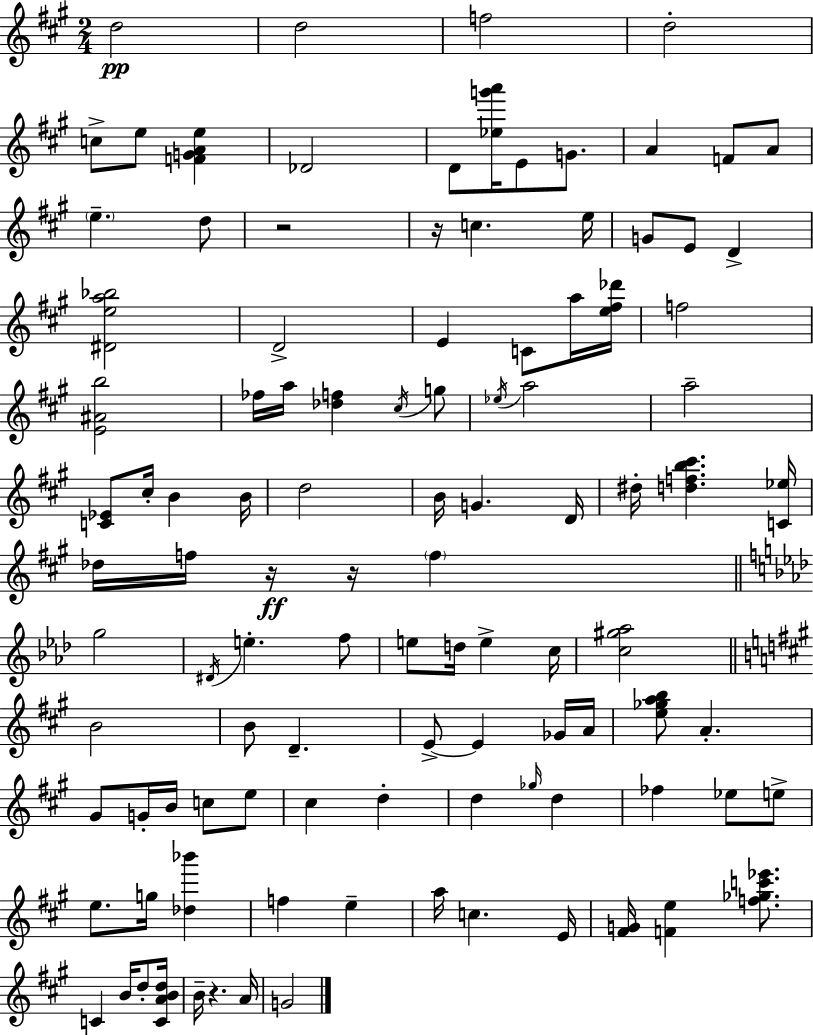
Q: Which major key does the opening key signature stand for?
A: A major